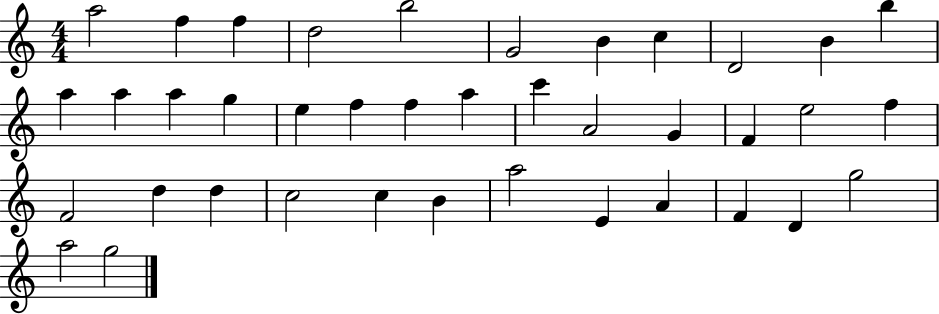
A5/h F5/q F5/q D5/h B5/h G4/h B4/q C5/q D4/h B4/q B5/q A5/q A5/q A5/q G5/q E5/q F5/q F5/q A5/q C6/q A4/h G4/q F4/q E5/h F5/q F4/h D5/q D5/q C5/h C5/q B4/q A5/h E4/q A4/q F4/q D4/q G5/h A5/h G5/h